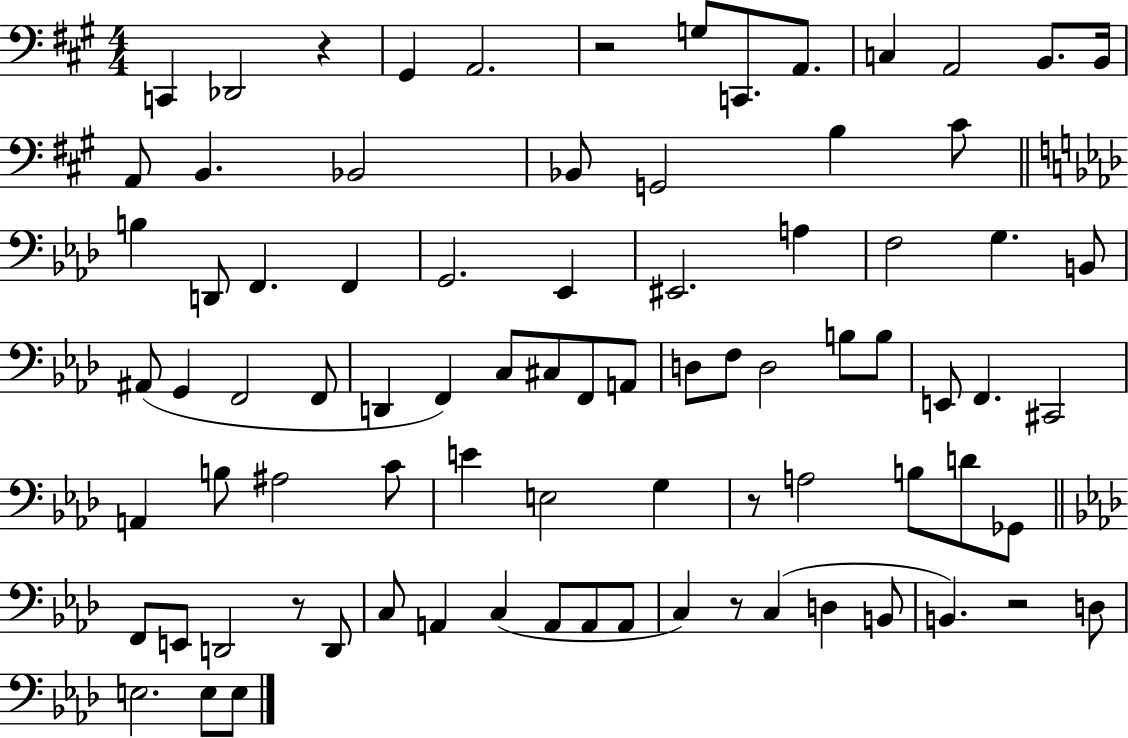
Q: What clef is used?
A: bass